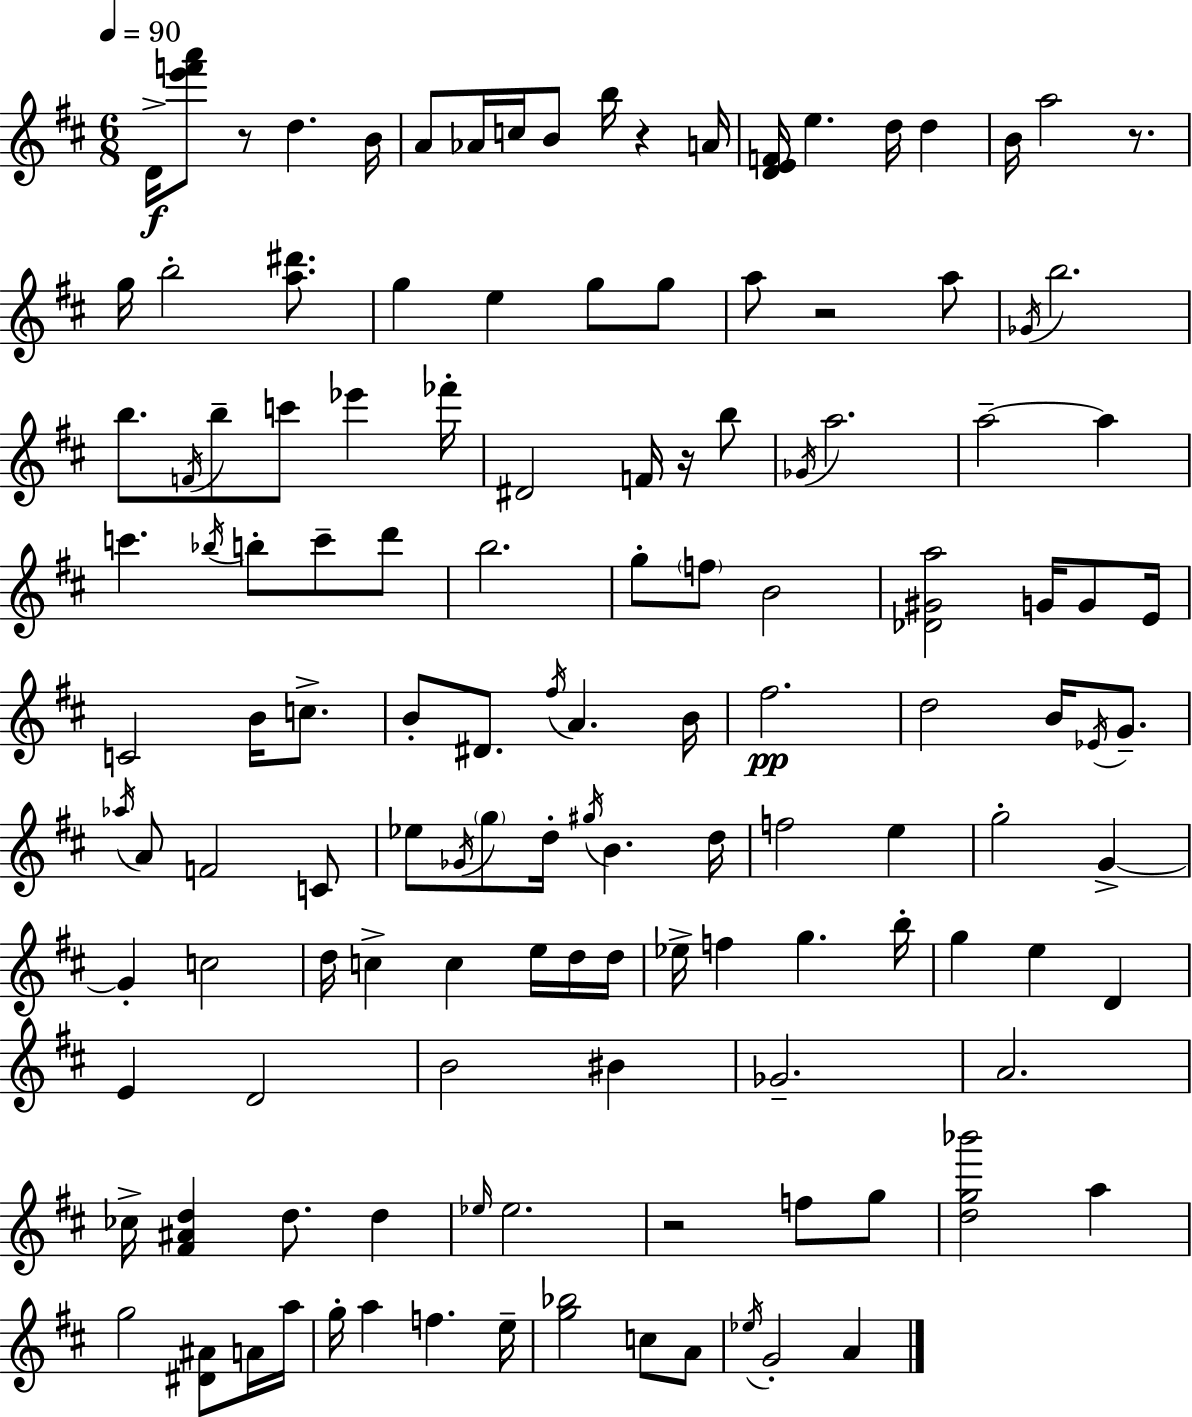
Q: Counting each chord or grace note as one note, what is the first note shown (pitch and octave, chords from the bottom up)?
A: D4